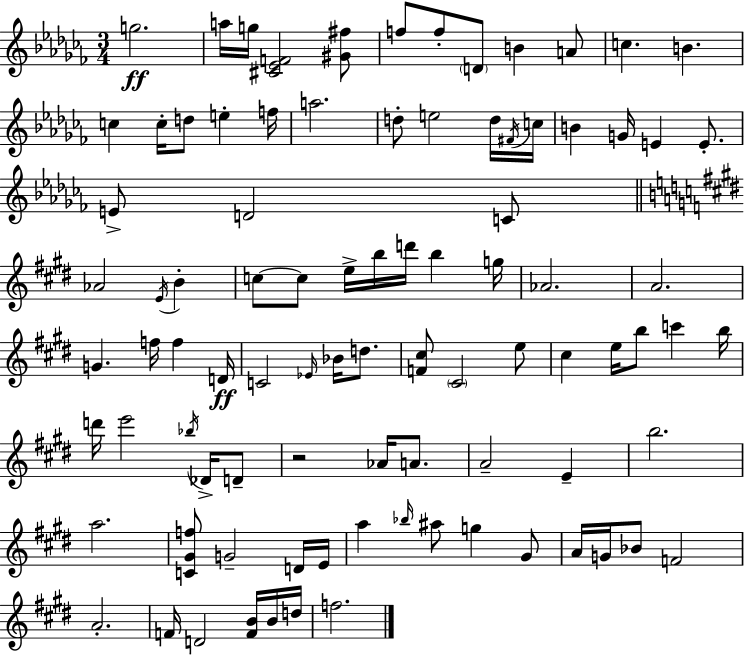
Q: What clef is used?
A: treble